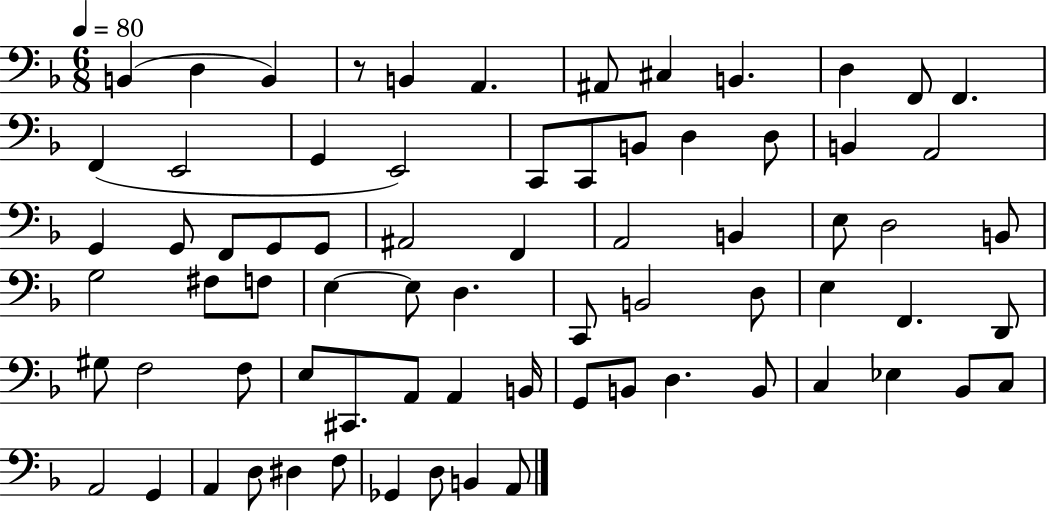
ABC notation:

X:1
T:
M:6/8
L:1/8
Q:1/4=80
K:F clef=bass
(=B,,2 D,2 =B,,2) | z =B,,2 A,,3 | ^A,, ^C,2 =B,,3 | D,2 F,, F,,3 |
(F,,2 E,,4 | G,,2 E,,4) | C,, C,, =B,, D,2 D, | =B,,2 A,,4 |
G,,2 G,, F,, G,, G,, | ^A,,4 F,,2 | A,,4 =B,,2 | E, D,4 =B,, |
G,4 ^F, =F, | E,2- E, D,3 | C,, =B,,4 D, | E,2 F,,3 D,, |
^G, F,4 F, | E, ^C,,3/2 A,, A,,2 =B,,/2 | G,, =B,, D,3 =B,, | C,2 _E,2 B,, C, |
A,,4 G,,2 | A,,2 D, ^D,2 F, | _G,,2 D, =B,,2 A,, |]